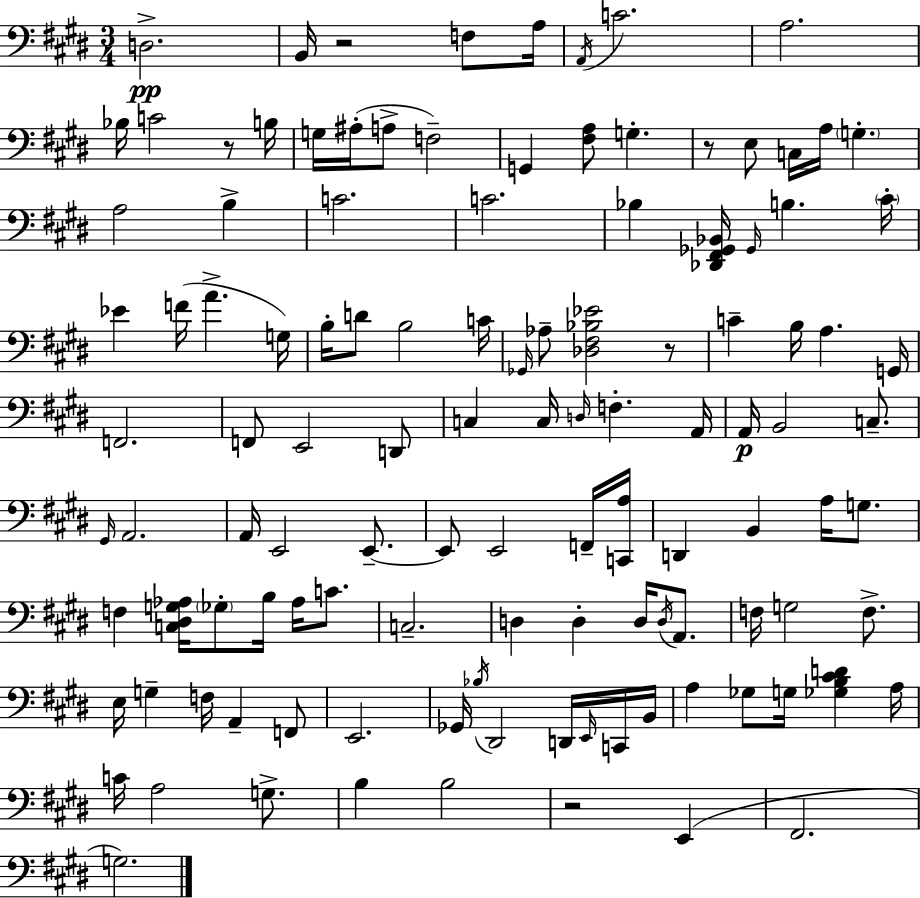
D3/h. B2/s R/h F3/e A3/s {A2/s} C4/h. A3/h. Bb3/s C4/h R/e B3/s G3/s A#3/s A3/e F3/h G2/q [F#3,A3]/e G3/q. R/e E3/e C3/s A3/s G3/q. A3/h B3/q C4/h. C4/h. Bb3/q [Db2,F#2,Gb2,Bb2]/s {Gb2/s} B3/q. C#4/s Eb4/q F4/s A4/q. G3/s B3/s D4/e B3/h C4/s {Gb2/s} Ab3/e [Db3,F#3,Bb3,Eb4]/h R/e C4/q B3/s A3/q. G2/s F2/h. F2/e E2/h D2/e C3/q C3/s {D3/s} F3/q. A2/s A2/s B2/h C3/e. {G#2/s} A2/h. A2/s E2/h E2/e. E2/e E2/h F2/s [C2,A3]/s D2/q B2/q A3/s G3/e. F3/q [C3,D#3,G3,Ab3]/s Gb3/e B3/s Ab3/s C4/e. C3/h. D3/q D3/q D3/s {D3/s} A2/e. F3/s G3/h F3/e. E3/s G3/q F3/s A2/q F2/e E2/h. Gb2/s {Bb3/s} D#2/h D2/s {E2/s} C2/s B2/s A3/q Gb3/e G3/s [Gb3,B3,C#4,D4]/q A3/s C4/s A3/h G3/e. B3/q B3/h R/h E2/q F#2/h. G3/h.